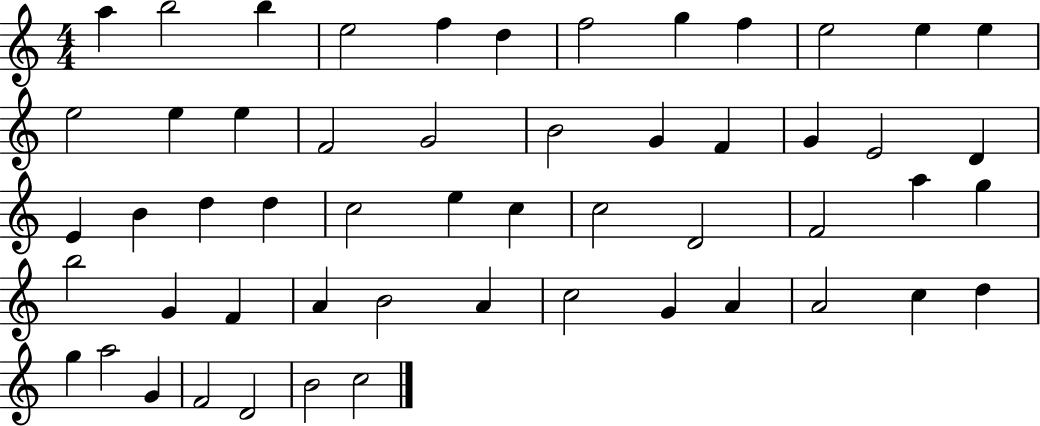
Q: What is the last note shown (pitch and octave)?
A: C5